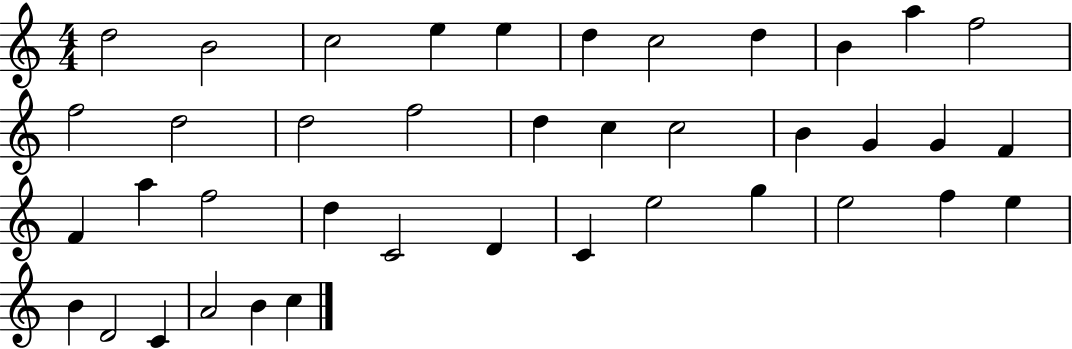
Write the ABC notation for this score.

X:1
T:
M:4/4
L:1/8
K:C
d4 B4 | c4 e2 e2 | d2 c4 d2 | B2 a2 f4 |
f4 d4 | d4 f4 | d2 c2 c4 | B2 G2 G2 F2 |
F2 a2 f4 | d2 C4 D2 | C2 e4 g2 | e4 f2 e2 |
B2 D4 C2 | A4 B2 c2 |]